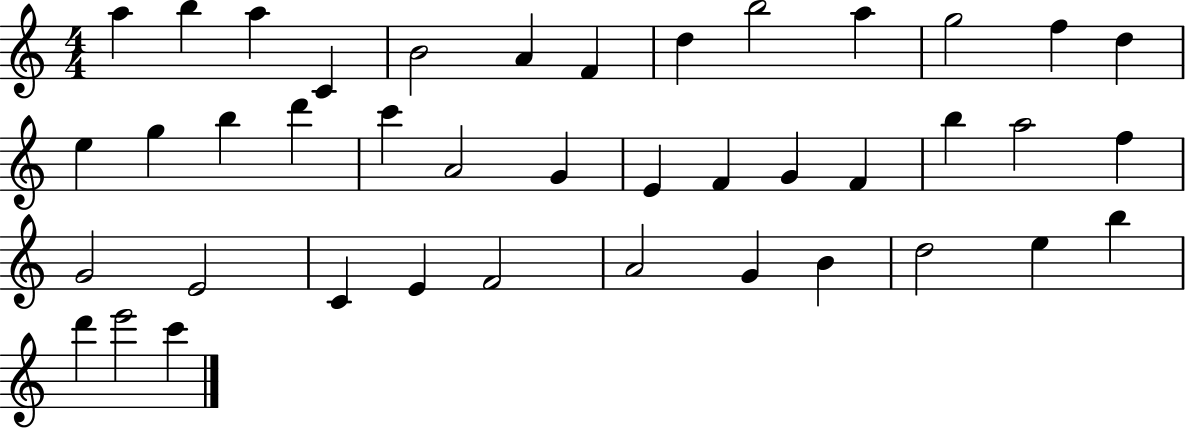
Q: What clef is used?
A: treble